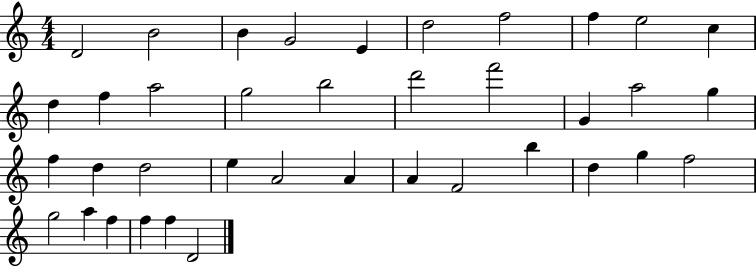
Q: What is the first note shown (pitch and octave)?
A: D4